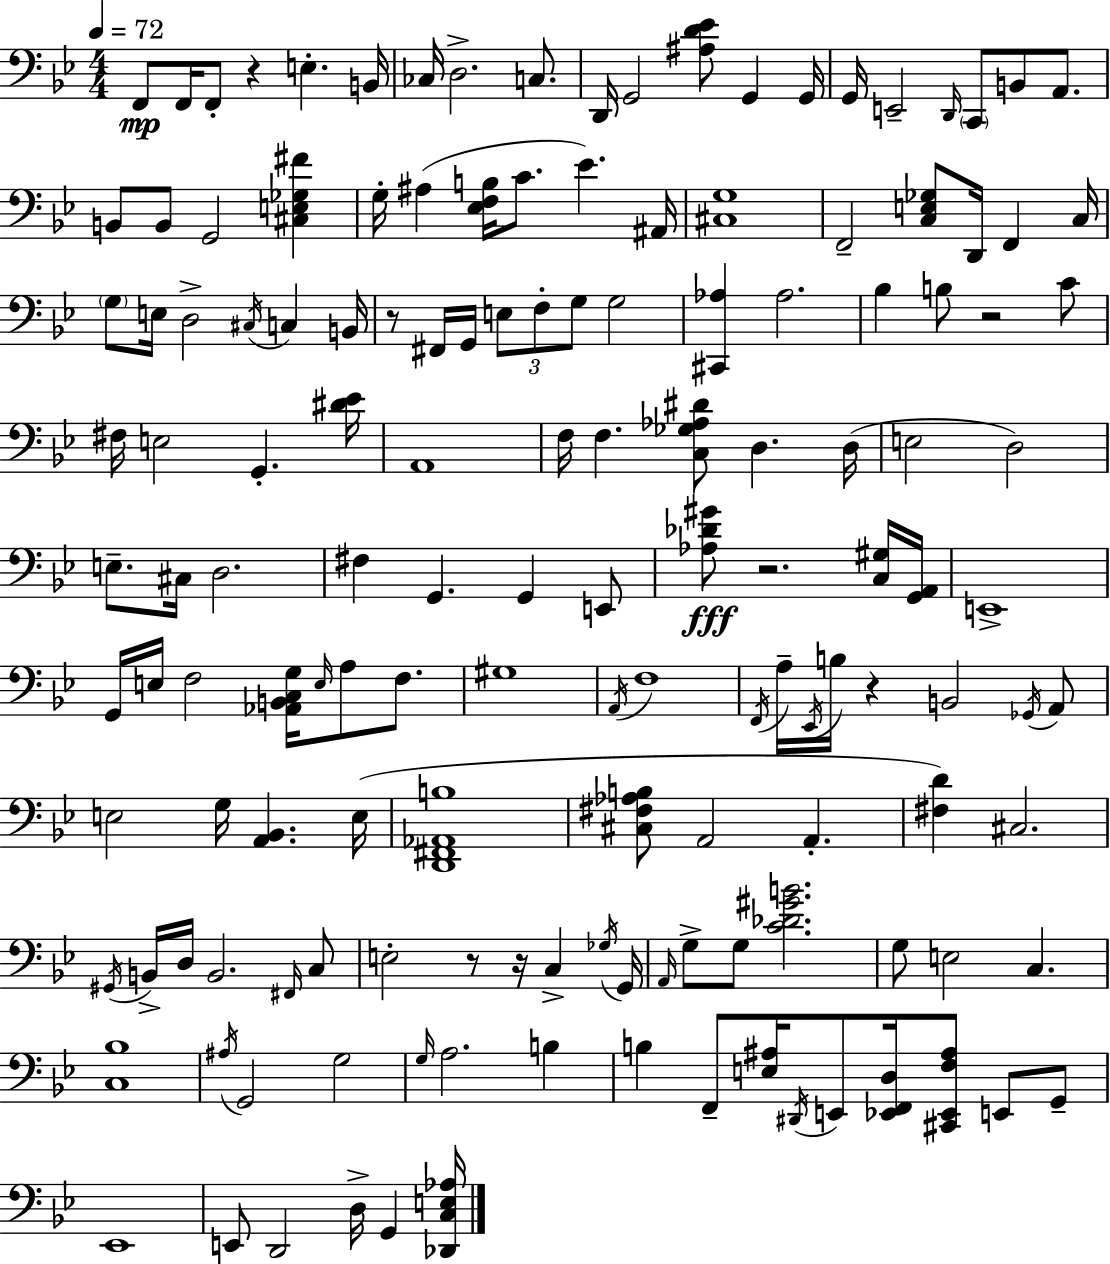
F2/e F2/s F2/e R/q E3/q. B2/s Cb3/s D3/h. C3/e. D2/s G2/h [A#3,D4,Eb4]/e G2/q G2/s G2/s E2/h {D2/s} C2/e B2/e A2/e. B2/e B2/e G2/h [C#3,E3,Gb3,F#4]/q G3/s A#3/q [Eb3,F3,B3]/s C4/e. Eb4/q. A#2/s [C#3,G3]/w F2/h [C3,E3,Gb3]/e D2/s F2/q C3/s G3/e E3/s D3/h {C#3/s} C3/q B2/s R/e F#2/s G2/s 3(E3/e F3/e G3/e) G3/h [C#2,Ab3]/q Ab3/h. Bb3/q B3/e R/h C4/e F#3/s E3/h G2/q. [D#4,Eb4]/s A2/w F3/s F3/q. [C3,Gb3,Ab3,D#4]/e D3/q. D3/s E3/h D3/h E3/e. C#3/s D3/h. F#3/q G2/q. G2/q E2/e [Ab3,Db4,G#4]/e R/h. [C3,G#3]/s [G2,A2]/s E2/w G2/s E3/s F3/h [Ab2,B2,C3,G3]/s {E3/s} A3/e F3/e. G#3/w {A2/s} F3/w {F2/s} A3/s {Eb2/s} B3/s R/q B2/h {Gb2/s} A2/e E3/h G3/s [A2,Bb2]/q. E3/s [D2,F#2,Ab2,B3]/w [C#3,F#3,Ab3,B3]/e A2/h A2/q. [F#3,D4]/q C#3/h. {G#2/s} B2/s D3/s B2/h. {F#2/s} C3/e E3/h R/e R/s C3/q {Gb3/s} G2/s {A2/s} G3/e G3/e [C4,Db4,G#4,B4]/h. G3/e E3/h C3/q. [C3,Bb3]/w {A#3/s} G2/h G3/h {G3/s} A3/h. B3/q B3/q F2/e [E3,A#3]/s {D#2/s} E2/e [Eb2,F2,D3]/s [C#2,Eb2,F3,A#3]/e E2/e G2/e Eb2/w E2/e D2/h D3/s G2/q [Db2,C3,E3,Ab3]/s